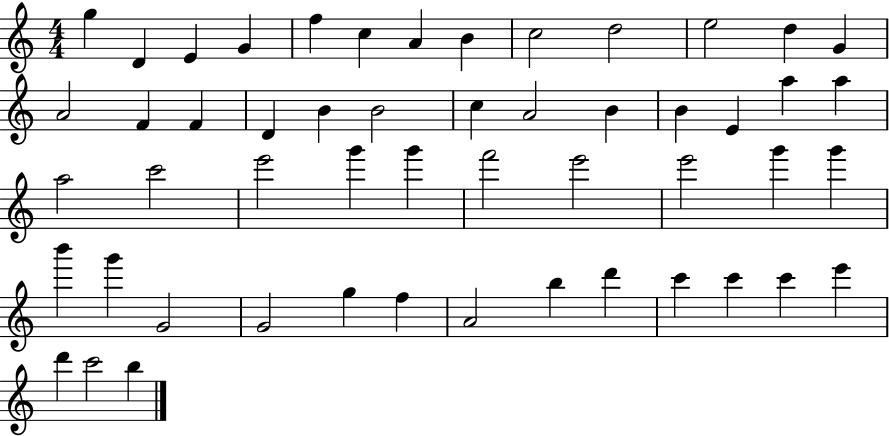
{
  \clef treble
  \numericTimeSignature
  \time 4/4
  \key c \major
  g''4 d'4 e'4 g'4 | f''4 c''4 a'4 b'4 | c''2 d''2 | e''2 d''4 g'4 | \break a'2 f'4 f'4 | d'4 b'4 b'2 | c''4 a'2 b'4 | b'4 e'4 a''4 a''4 | \break a''2 c'''2 | e'''2 g'''4 g'''4 | f'''2 e'''2 | e'''2 g'''4 g'''4 | \break b'''4 g'''4 g'2 | g'2 g''4 f''4 | a'2 b''4 d'''4 | c'''4 c'''4 c'''4 e'''4 | \break d'''4 c'''2 b''4 | \bar "|."
}